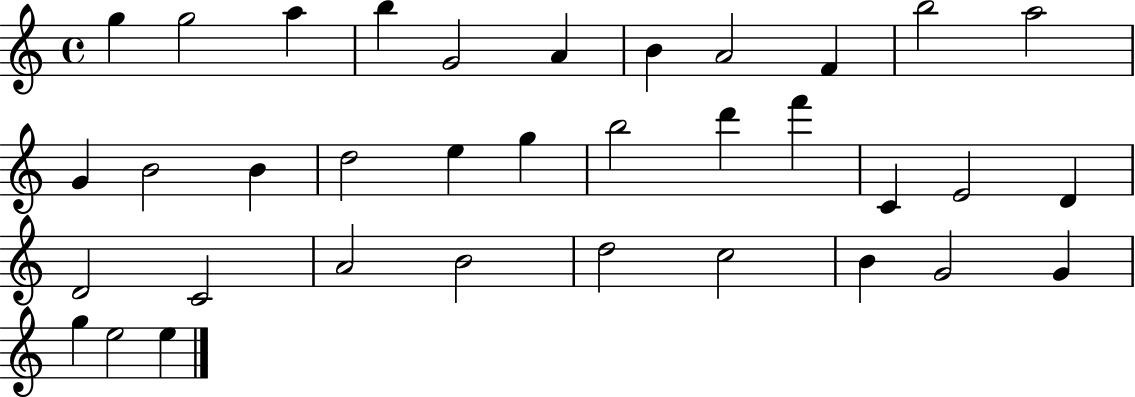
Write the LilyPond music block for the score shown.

{
  \clef treble
  \time 4/4
  \defaultTimeSignature
  \key c \major
  g''4 g''2 a''4 | b''4 g'2 a'4 | b'4 a'2 f'4 | b''2 a''2 | \break g'4 b'2 b'4 | d''2 e''4 g''4 | b''2 d'''4 f'''4 | c'4 e'2 d'4 | \break d'2 c'2 | a'2 b'2 | d''2 c''2 | b'4 g'2 g'4 | \break g''4 e''2 e''4 | \bar "|."
}